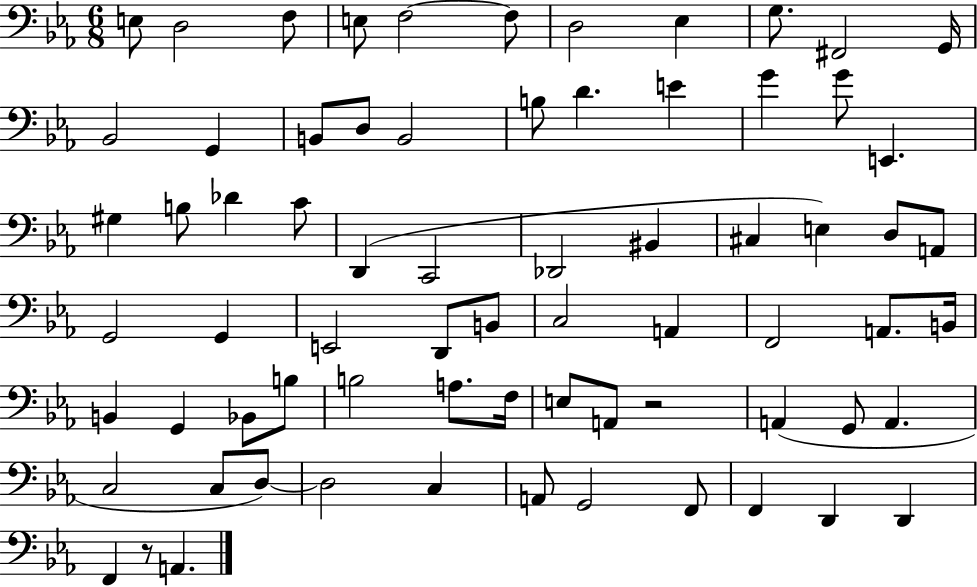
{
  \clef bass
  \numericTimeSignature
  \time 6/8
  \key ees \major
  e8 d2 f8 | e8 f2~ f8 | d2 ees4 | g8. fis,2 g,16 | \break bes,2 g,4 | b,8 d8 b,2 | b8 d'4. e'4 | g'4 g'8 e,4. | \break gis4 b8 des'4 c'8 | d,4( c,2 | des,2 bis,4 | cis4 e4) d8 a,8 | \break g,2 g,4 | e,2 d,8 b,8 | c2 a,4 | f,2 a,8. b,16 | \break b,4 g,4 bes,8 b8 | b2 a8. f16 | e8 a,8 r2 | a,4( g,8 a,4. | \break c2 c8 d8~) | d2 c4 | a,8 g,2 f,8 | f,4 d,4 d,4 | \break f,4 r8 a,4. | \bar "|."
}